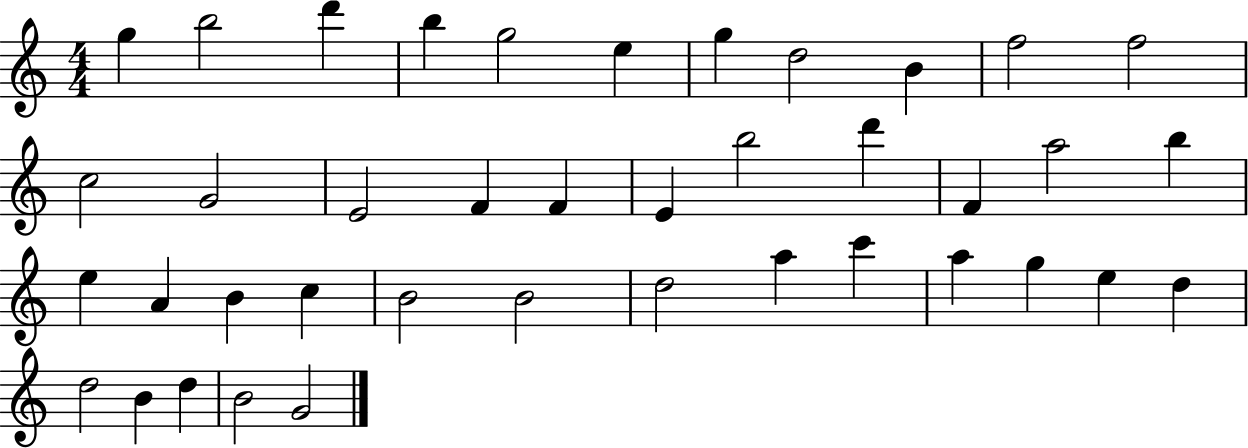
G5/q B5/h D6/q B5/q G5/h E5/q G5/q D5/h B4/q F5/h F5/h C5/h G4/h E4/h F4/q F4/q E4/q B5/h D6/q F4/q A5/h B5/q E5/q A4/q B4/q C5/q B4/h B4/h D5/h A5/q C6/q A5/q G5/q E5/q D5/q D5/h B4/q D5/q B4/h G4/h